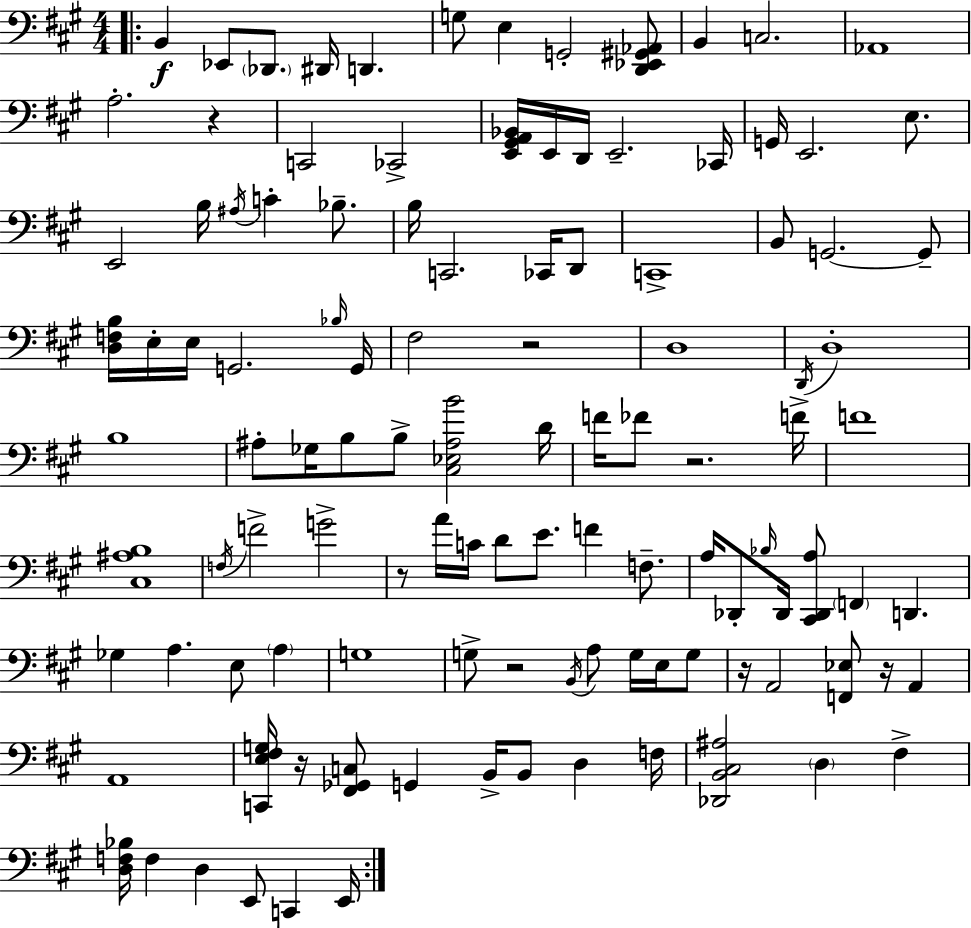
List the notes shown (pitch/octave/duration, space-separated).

B2/q Eb2/e Db2/e. D#2/s D2/q. G3/e E3/q G2/h [D2,Eb2,G#2,Ab2]/e B2/q C3/h. Ab2/w A3/h. R/q C2/h Cb2/h [E2,G#2,A2,Bb2]/s E2/s D2/s E2/h. Cb2/s G2/s E2/h. E3/e. E2/h B3/s {A#3/s} C4/q Bb3/e. B3/s C2/h. Cb2/s D2/e C2/w B2/e G2/h. G2/e [D3,F3,B3]/s E3/s E3/s G2/h. {Bb3/s} G2/s F#3/h R/h D3/w {D2/s} D3/w B3/w A#3/e Gb3/s B3/e B3/e [C#3,Eb3,A#3,B4]/h D4/s F4/s Fb4/e R/h. F4/s F4/w [C#3,A#3,B3]/w {F3/s} F4/h G4/h R/e A4/s C4/s D4/e E4/e. F4/q F3/e. A3/s Db2/e {Bb3/s} Db2/s [C#2,Db2,A3]/e F2/q D2/q. Gb3/q A3/q. E3/e A3/q G3/w G3/e R/h {B2/s} A3/e G3/s E3/s G3/e R/s A2/h [F2,Eb3]/e R/s A2/q A2/w [C2,E3,F#3,G3]/s R/s [F#2,Gb2,C3]/e G2/q B2/s B2/e D3/q F3/s [Db2,B2,C#3,A#3]/h D3/q F#3/q [D3,F3,Bb3]/s F3/q D3/q E2/e C2/q E2/s